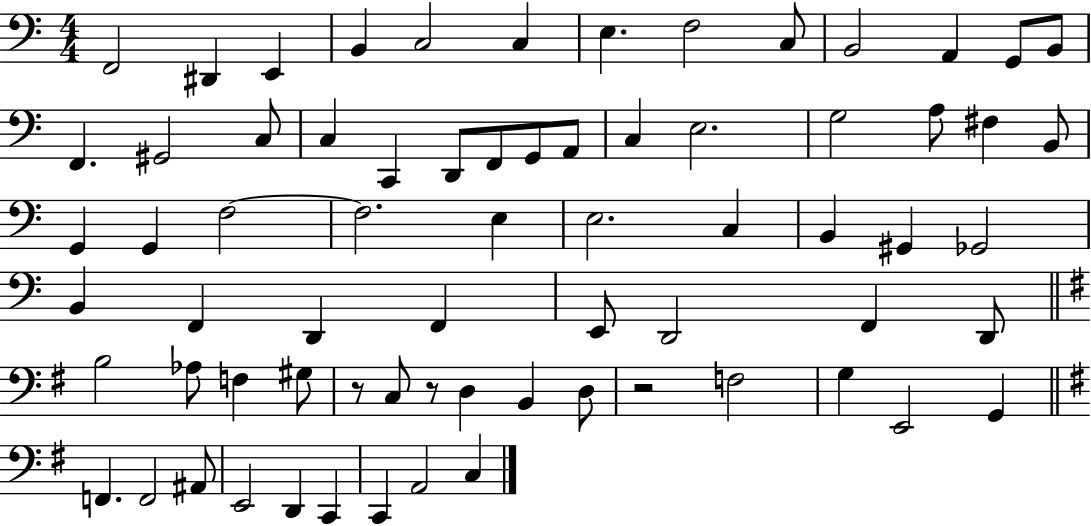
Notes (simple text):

F2/h D#2/q E2/q B2/q C3/h C3/q E3/q. F3/h C3/e B2/h A2/q G2/e B2/e F2/q. G#2/h C3/e C3/q C2/q D2/e F2/e G2/e A2/e C3/q E3/h. G3/h A3/e F#3/q B2/e G2/q G2/q F3/h F3/h. E3/q E3/h. C3/q B2/q G#2/q Gb2/h B2/q F2/q D2/q F2/q E2/e D2/h F2/q D2/e B3/h Ab3/e F3/q G#3/e R/e C3/e R/e D3/q B2/q D3/e R/h F3/h G3/q E2/h G2/q F2/q. F2/h A#2/e E2/h D2/q C2/q C2/q A2/h C3/q